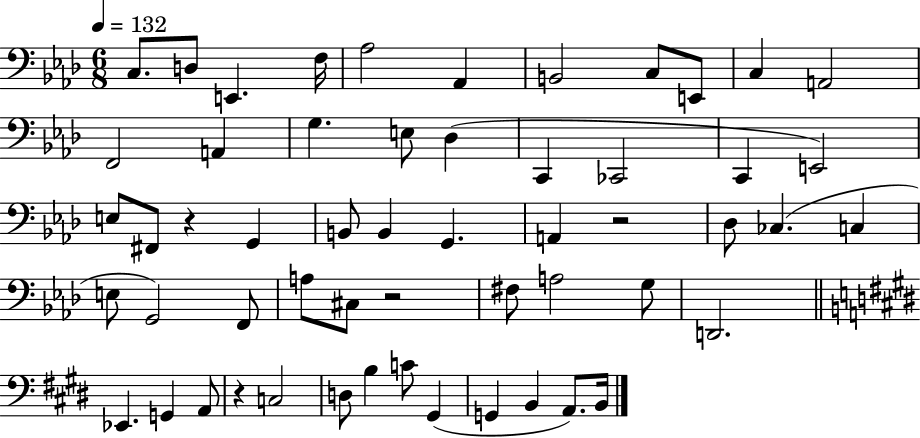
{
  \clef bass
  \numericTimeSignature
  \time 6/8
  \key aes \major
  \tempo 4 = 132
  c8. d8 e,4. f16 | aes2 aes,4 | b,2 c8 e,8 | c4 a,2 | \break f,2 a,4 | g4. e8 des4( | c,4 ces,2 | c,4 e,2) | \break e8 fis,8 r4 g,4 | b,8 b,4 g,4. | a,4 r2 | des8 ces4.( c4 | \break e8 g,2) f,8 | a8 cis8 r2 | fis8 a2 g8 | d,2. | \break \bar "||" \break \key e \major ees,4. g,4 a,8 | r4 c2 | d8 b4 c'8 gis,4( | g,4 b,4 a,8.) b,16 | \break \bar "|."
}